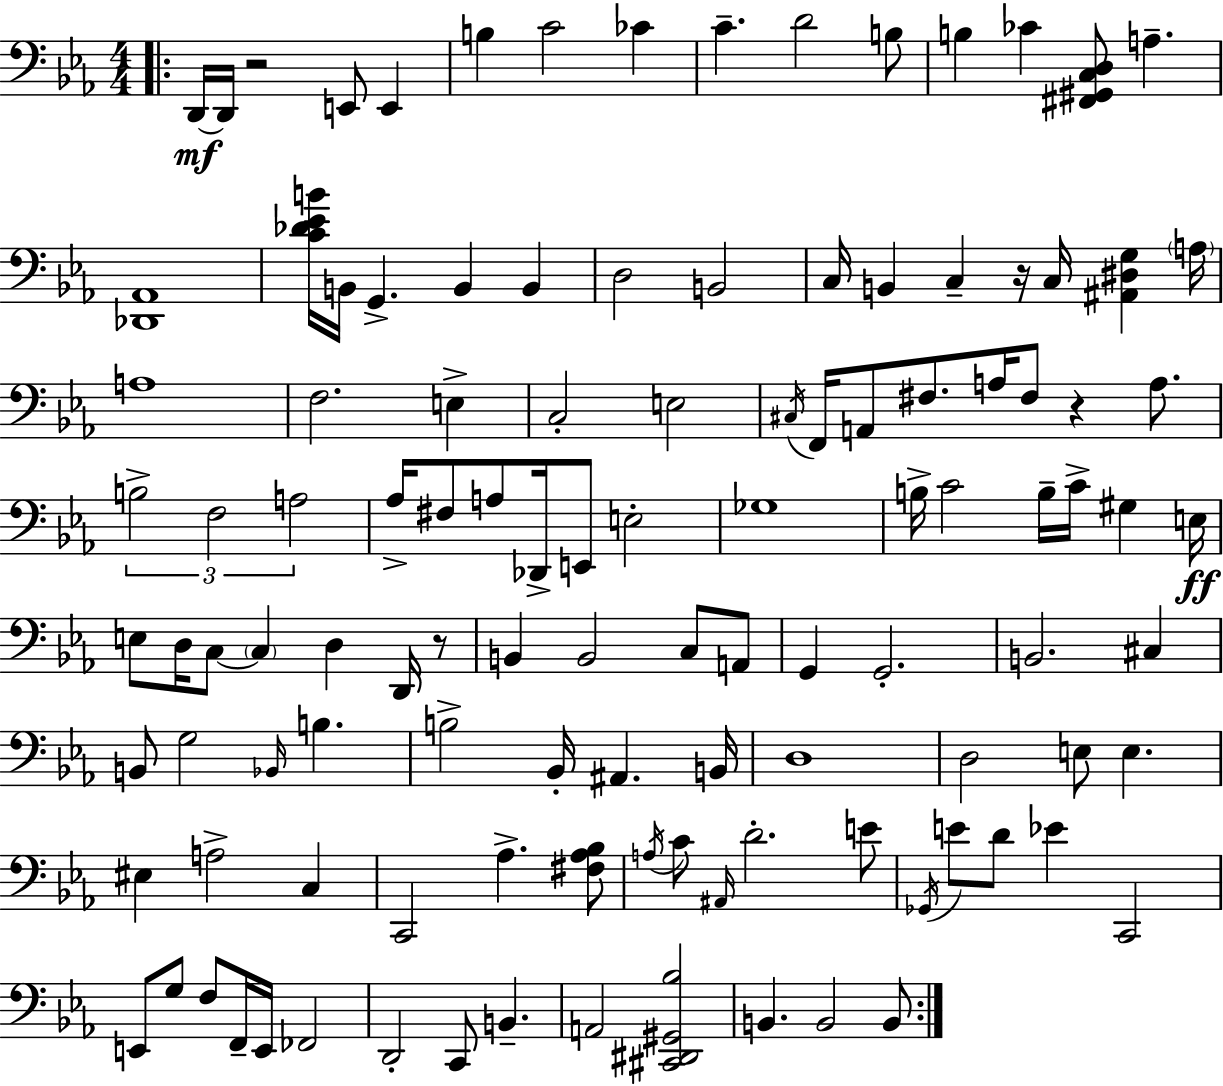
D2/s D2/s R/h E2/e E2/q B3/q C4/h Cb4/q C4/q. D4/h B3/e B3/q Cb4/q [F#2,G#2,C3,D3]/e A3/q. [Db2,Ab2]/w [C4,Db4,Eb4,B4]/s B2/s G2/q. B2/q B2/q D3/h B2/h C3/s B2/q C3/q R/s C3/s [A#2,D#3,G3]/q A3/s A3/w F3/h. E3/q C3/h E3/h {C#3/s} F2/s A2/e F#3/e. A3/s F#3/e R/q A3/e. 3(B3/h F3/h A3/h) Ab3/s F#3/e A3/e Db2/s E2/e E3/h Gb3/w B3/s C4/h B3/s C4/s G#3/q E3/s E3/e D3/s C3/e C3/q D3/q D2/s R/e B2/q B2/h C3/e A2/e G2/q G2/h. B2/h. C#3/q B2/e G3/h {Bb2/s} B3/q. B3/h Bb2/s A#2/q. B2/s D3/w D3/h E3/e E3/q. E#3/q A3/h C3/q C2/h Ab3/q. [F#3,Ab3,Bb3]/e {A3/s} C4/e {A#2/s} D4/h. E4/e {Gb2/s} E4/e D4/e Eb4/q C2/h E2/e G3/e F3/e F2/s E2/s Fb2/h D2/h C2/e B2/q. A2/h [C#2,D#2,G#2,Bb3]/h B2/q. B2/h B2/e